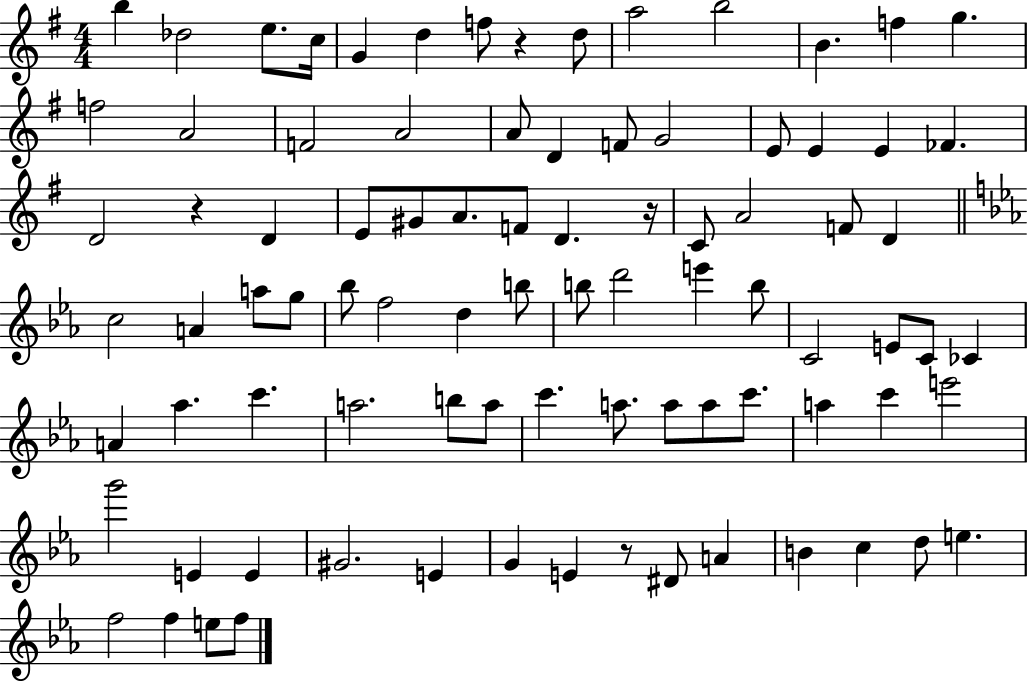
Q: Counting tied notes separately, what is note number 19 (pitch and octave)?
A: D4